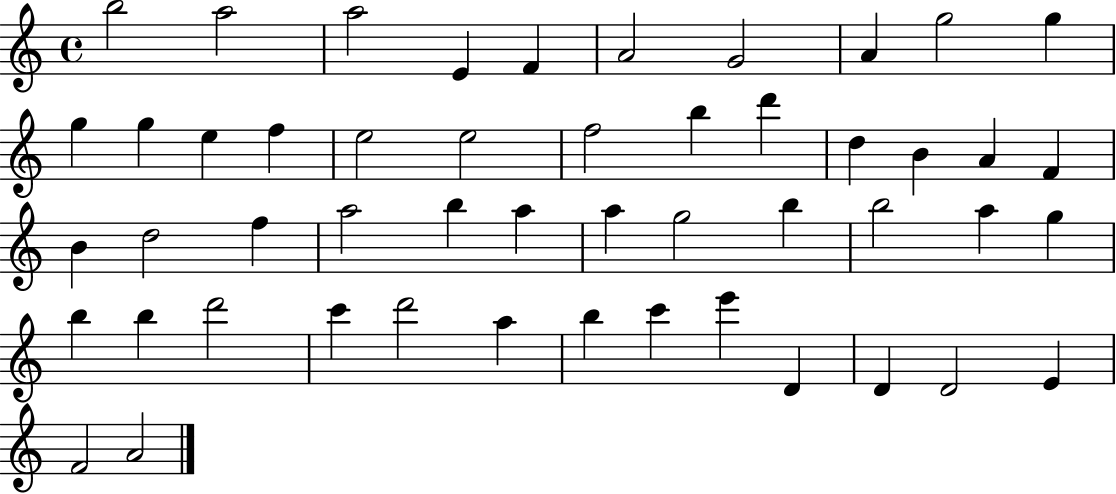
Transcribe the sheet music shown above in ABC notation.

X:1
T:
M:C
L:1/8
K:C
b4 a4 | a4 E2 F2 | A4 G4 | A2 g4 g2 |
g2 g2 e2 f2 | e4 e4 | f4 b2 d'2 | d2 B2 A2 F2 |
B2 d4 f2 | a4 b2 a2 | a2 g4 b2 | b4 a2 g2 |
b2 b2 d'4 | c'2 d'4 a2 | b2 c'2 e'2 D2 | D2 D4 E2 |
F4 A4 |]